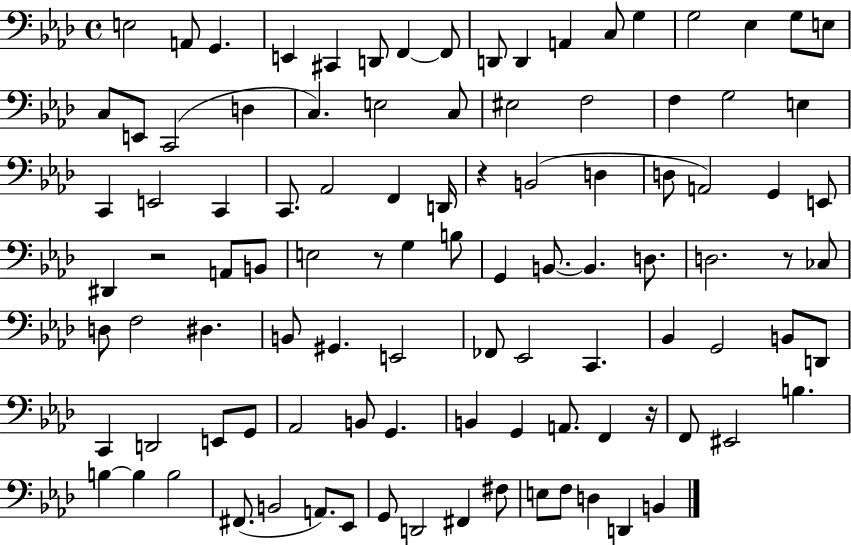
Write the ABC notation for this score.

X:1
T:
M:C
L:1/8
K:Ab clef=bass
=E,4 =A,, G,,3 | =E,,2 ^C,,2 =D,, F,,2- F,, | =D,, =D,,2 =A,,2 C, G,2 | G,4 E,2 G, =E, |
C, =E,, (C,,4 =D,2 | C,3) =E,4 C, | ^E,4 F,4 | F,2 G,4 =E,2 |
C,,2 =E,,4 C,,2 | C,,3/2 A,,4 F,,2 =D,,/2 | z2 (=B,,4 =D,2 | =D, =A,,4) G,,2 =E,, |
^D,,2 z4 =A,, =B,, | =E,4 z G,2 =B, | G,,2 =B,,3/2- =B,,3 =D,3/2 | =D,6 z _C, |
=D, F,4 ^D,3 | =B,, ^G,,3 =E,,4 | _F,, E,,4 C,,3 | B,,2 G,,4 =B,, =D,, |
C,,2 =D,,4 =E,, G,, | A,,4 =B,, G,,3 | =B,,2 G,,2 =A,,3/2 F,,2 z/2 | F,, ^E,,4 =B,3 |
=B,2- =B,2 =B,4 | (^F,,3/2 =B,,4 =A,,3/2) E,, | G,, =D,,4 ^F,,2 ^F, | =E, F, =D,2 =D,,2 =B,,2 |]